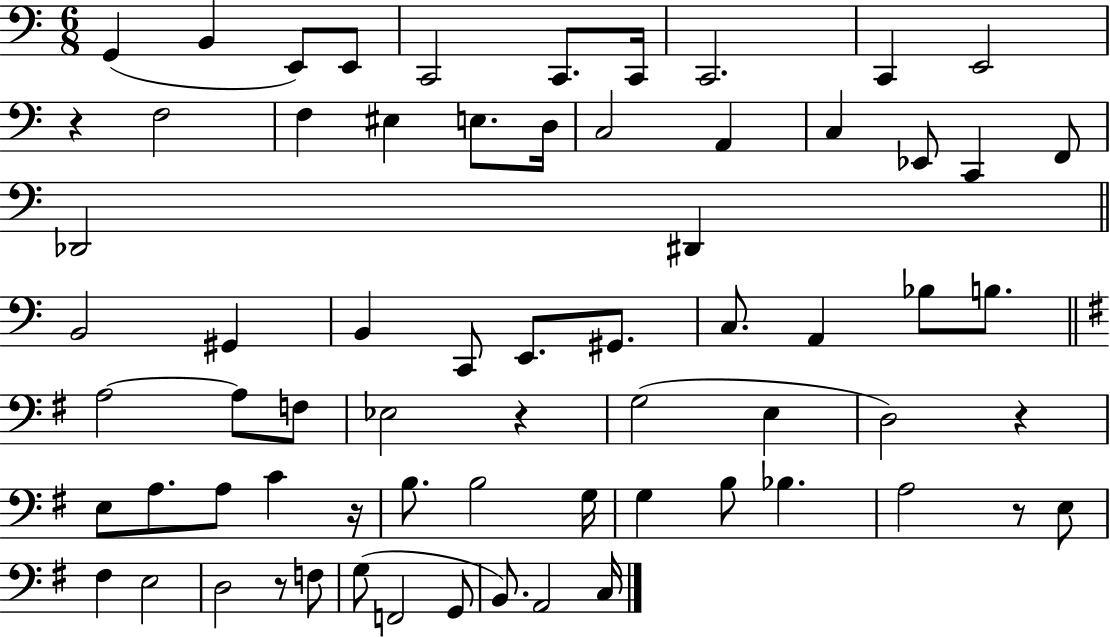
G2/q B2/q E2/e E2/e C2/h C2/e. C2/s C2/h. C2/q E2/h R/q F3/h F3/q E#3/q E3/e. D3/s C3/h A2/q C3/q Eb2/e C2/q F2/e Db2/h D#2/q B2/h G#2/q B2/q C2/e E2/e. G#2/e. C3/e. A2/q Bb3/e B3/e. A3/h A3/e F3/e Eb3/h R/q G3/h E3/q D3/h R/q E3/e A3/e. A3/e C4/q R/s B3/e. B3/h G3/s G3/q B3/e Bb3/q. A3/h R/e E3/e F#3/q E3/h D3/h R/e F3/e G3/e F2/h G2/e B2/e. A2/h C3/s